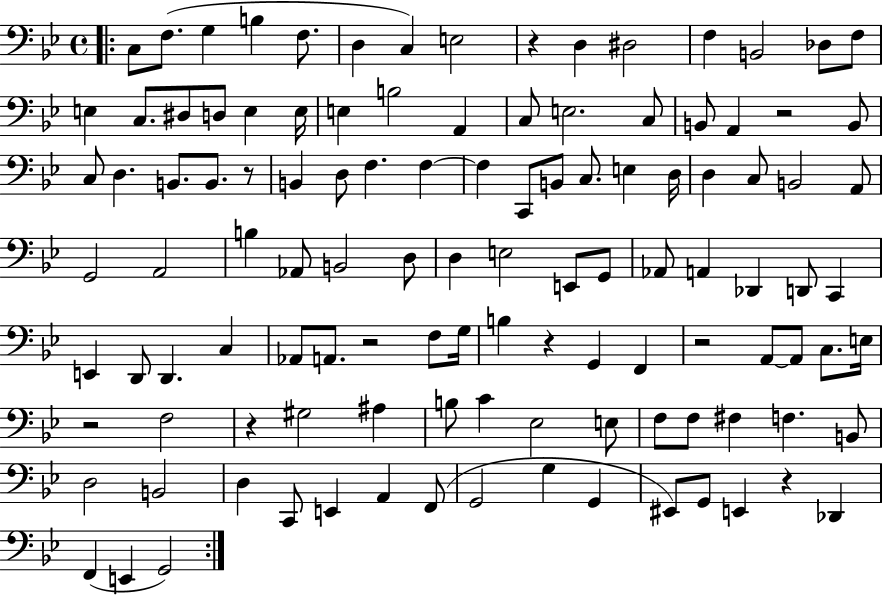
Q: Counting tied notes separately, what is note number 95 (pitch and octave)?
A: A2